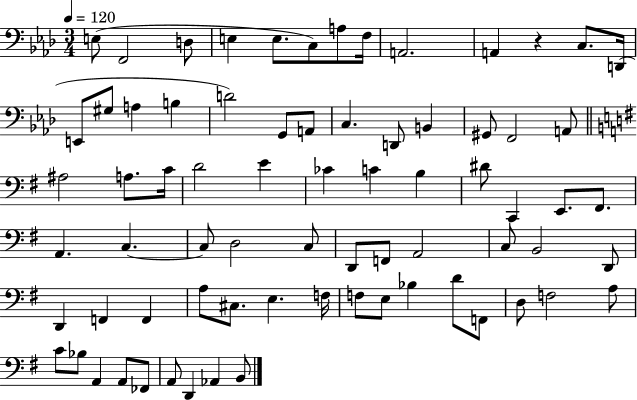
{
  \clef bass
  \numericTimeSignature
  \time 3/4
  \key aes \major
  \tempo 4 = 120
  e8( f,2 d8 | e4 e8. c8) a8 f16 | a,2. | a,4 r4 c8. d,16( | \break e,8 gis8 a4 b4 | d'2) g,8 a,8 | c4. d,8 b,4 | gis,8 f,2 a,8 | \break \bar "||" \break \key g \major ais2 a8. c'16 | d'2 e'4 | ces'4 c'4 b4 | dis'8 c,4 e,8. fis,8. | \break a,4. c4.~ | c8 d2 c8 | d,8 f,8 a,2 | c8 b,2 d,8 | \break d,4 f,4 f,4 | a8 cis8. e4. f16 | f8 e8 bes4 d'8 f,8 | d8 f2 a8 | \break c'8 bes8 a,4 a,8 fes,8 | a,8 d,4 aes,4 b,8 | \bar "|."
}